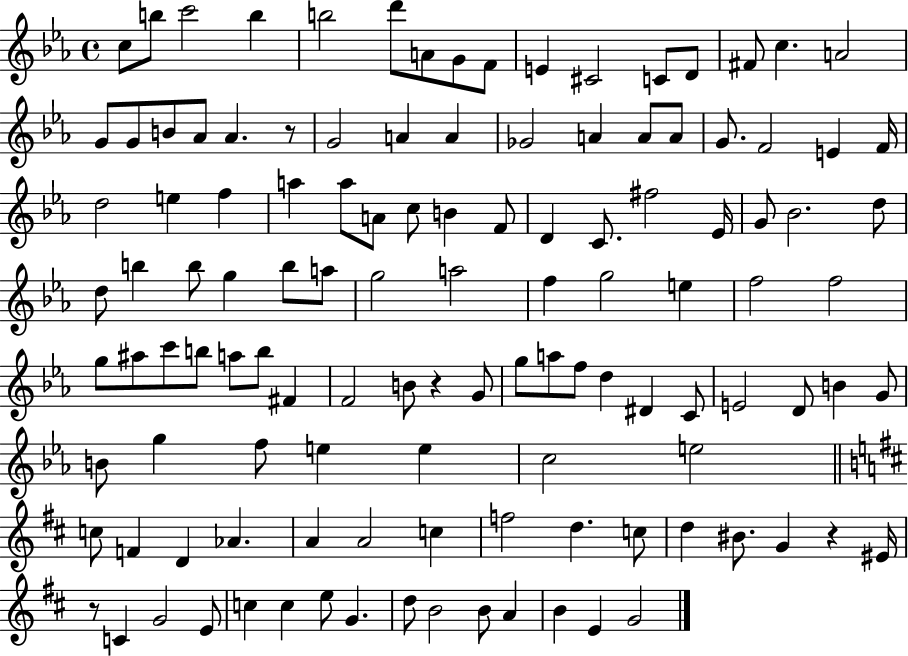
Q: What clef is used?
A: treble